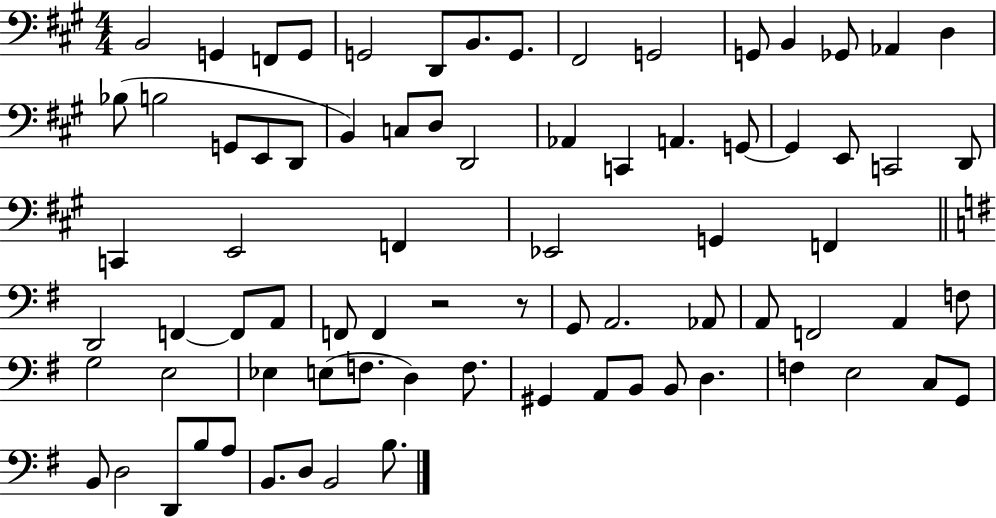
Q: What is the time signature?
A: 4/4